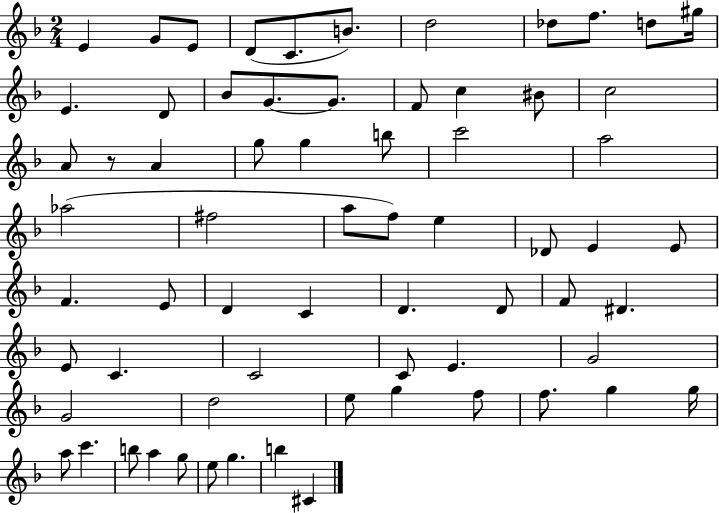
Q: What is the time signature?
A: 2/4